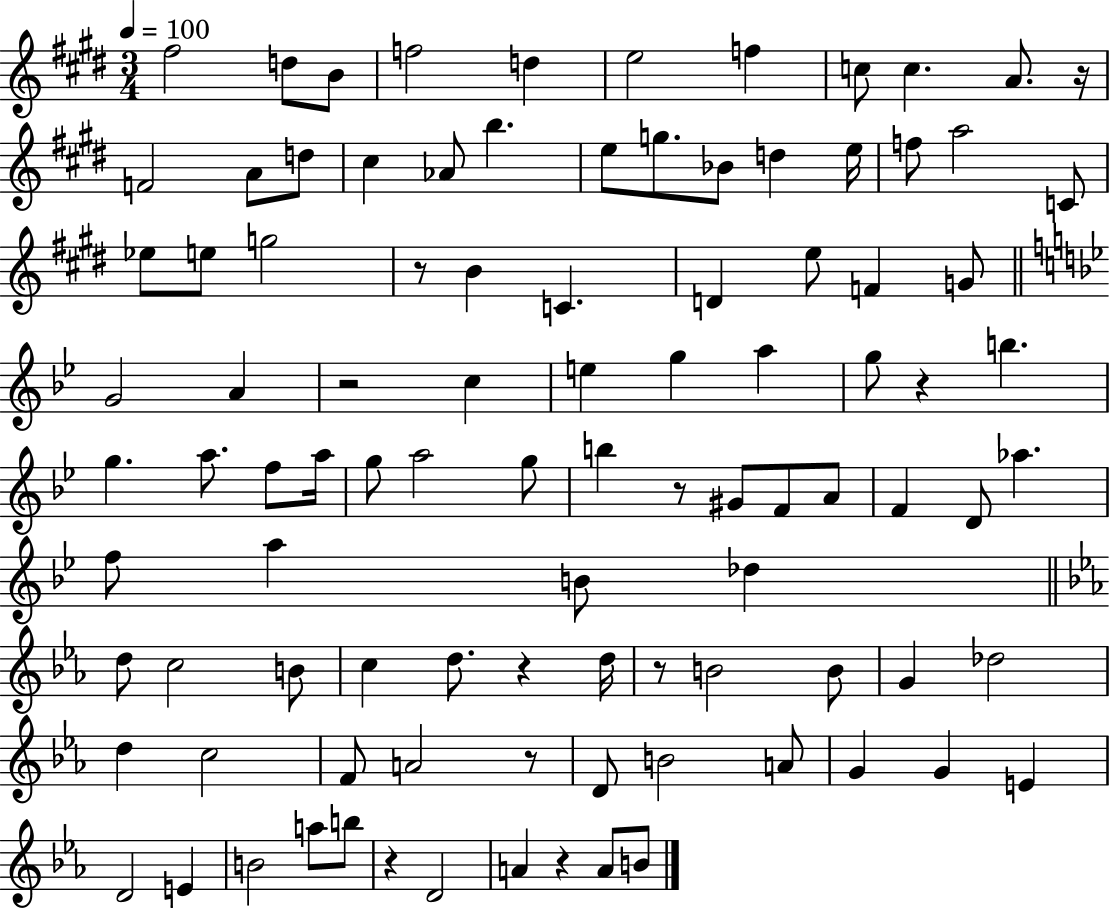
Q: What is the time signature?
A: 3/4